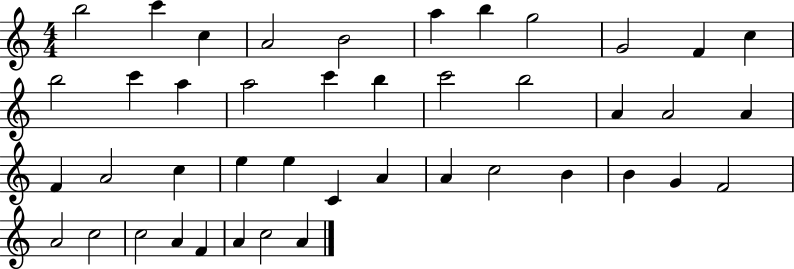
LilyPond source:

{
  \clef treble
  \numericTimeSignature
  \time 4/4
  \key c \major
  b''2 c'''4 c''4 | a'2 b'2 | a''4 b''4 g''2 | g'2 f'4 c''4 | \break b''2 c'''4 a''4 | a''2 c'''4 b''4 | c'''2 b''2 | a'4 a'2 a'4 | \break f'4 a'2 c''4 | e''4 e''4 c'4 a'4 | a'4 c''2 b'4 | b'4 g'4 f'2 | \break a'2 c''2 | c''2 a'4 f'4 | a'4 c''2 a'4 | \bar "|."
}